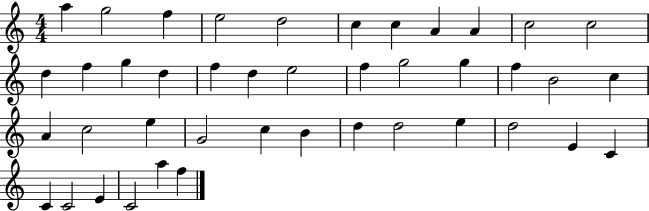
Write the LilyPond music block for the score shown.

{
  \clef treble
  \numericTimeSignature
  \time 4/4
  \key c \major
  a''4 g''2 f''4 | e''2 d''2 | c''4 c''4 a'4 a'4 | c''2 c''2 | \break d''4 f''4 g''4 d''4 | f''4 d''4 e''2 | f''4 g''2 g''4 | f''4 b'2 c''4 | \break a'4 c''2 e''4 | g'2 c''4 b'4 | d''4 d''2 e''4 | d''2 e'4 c'4 | \break c'4 c'2 e'4 | c'2 a''4 f''4 | \bar "|."
}